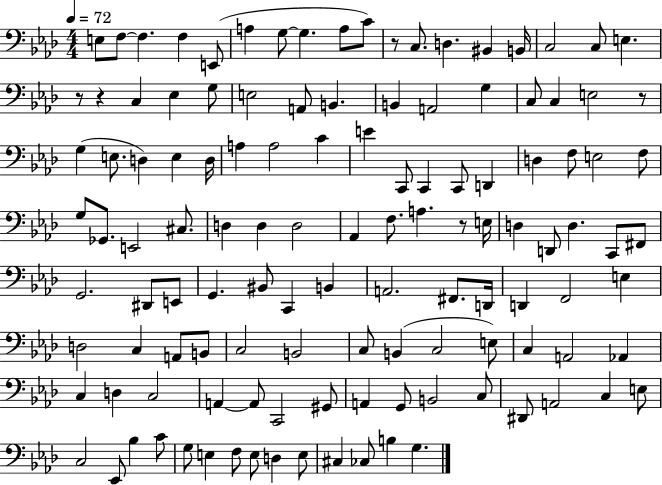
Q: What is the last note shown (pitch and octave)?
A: G3